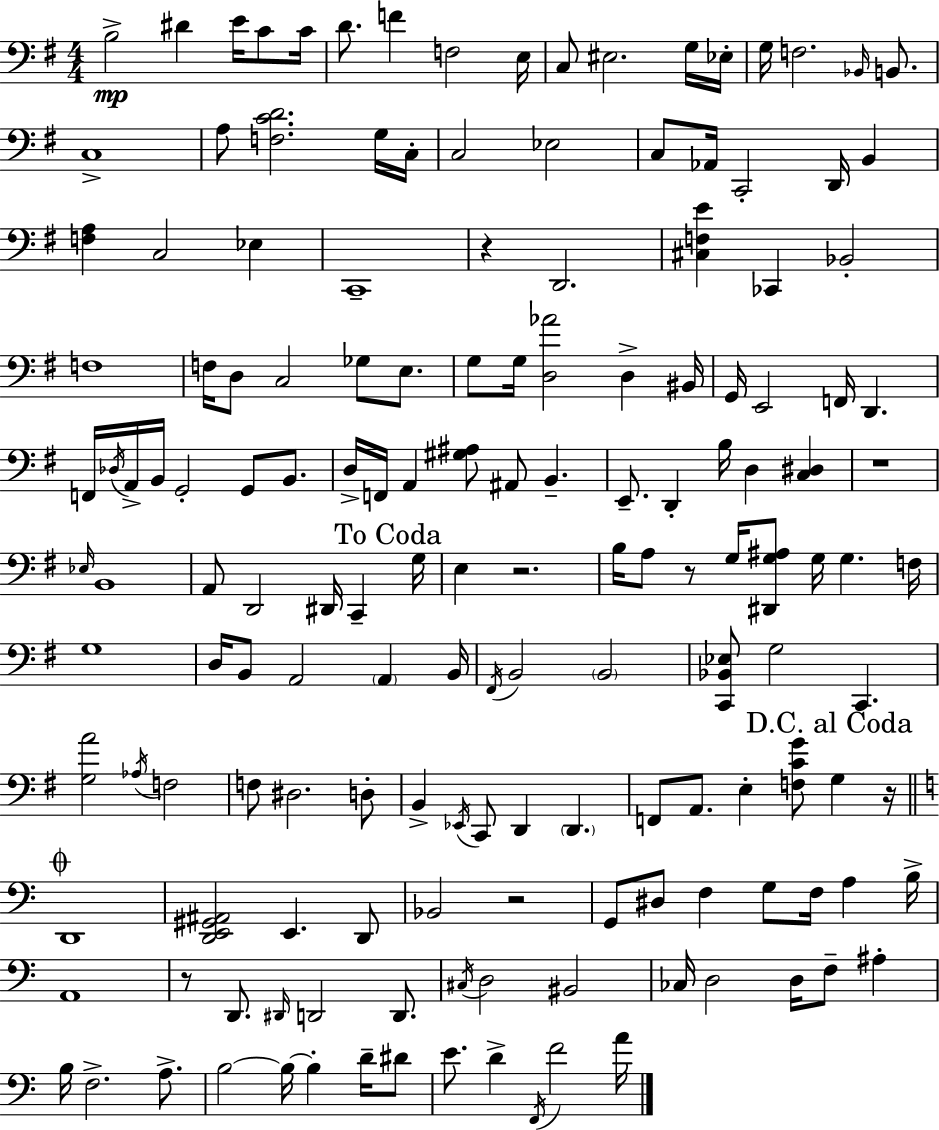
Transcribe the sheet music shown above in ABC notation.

X:1
T:
M:4/4
L:1/8
K:G clef=bass
!mp!!accent!B,4 ^D2 E/2 C C/2 | D3/2 =F2 =F,4 E,/2 | C, ^E,6 G,/2 ._E,/2 | G,/2 =F,6 {_B,,/2} =B,,3/2 |
!accent!C,8 | A, [=F,CD]6 G,/2 .C,/2 | C,4 _E,4 | C, _A,,/2 .C,,4 D,,/2 B,,2 |
[=F,A,]2 C,4 _E,2 | !tenuto!C,,8 | z2 D,,6 | [^C,=F,E]2 _C,,2 ._B,,4 |
=F,8 | =F,/2 D, C,4 _G, E,3/2 | G, G,/2 [D,_A]4 !accent!D,2 ^B,,/2 | G,,/2 E,,4 =F,,/2 D,,3 |
=F,,/2 {/_D,/2} !accent!A,,/2 B,,/2 .G,,4 G,, B,,3/2 | !accent!D,/2 =F,,/2 A,,2 [^G,^A,] ^A,, !tenuto!B,,3 | !tenuto!E,,3/2 .D,,2 B,/2 D,2 [C,^D,]2 | z8 |
{_E,/2} B,,8 | A,, D,,4 ^D,,/2 !tenuto!C,,2 G,/2 "^To Coda"| E,2 z6 | B,/2 A, z G,/2 [^D,,G,^A,] G,/2 G,3 =F,/2 |
G,8 | D,/2 B,, A,,4 A,,2 B,,/2 | {/F,,/2} B,,4 B,,4 | [C,,_B,,_E,] G,4 C,,3 |
[G,A]4 {/_A,/2} =F,4 | =F, ^D,6 .=D, | !accent!B,,2 {/_E,,/2} C,, D,,2 D,,3 | =F,, A,,3/2 .E,2 [=F,CG] G,2 z/2 "^D.C. al Coda"||
K:C clef=bass
!coda!D,,8 | [D,,E,,^G,,^A,,]4 E,,3 D,, | _B,,4 z4 | G,, ^D, F,2 G, F,/2 A,2 !accent!B,/2 |
A,,8 | z D,,3/2 {^D,,/2} =D,,4 =D,,3/2 | {/^C,/2} D,4 ^B,,4 | _C,/2 D,4 D,/2 !tenuto!F, .^A,2 |
B,/2 !accent!F,6 !accent!A,3/2 | B,4- B,/2- .B,2 !tenuto!D/2 ^D | E3/2 !accent!D2 {/F,,/2} F4 A/2 |]